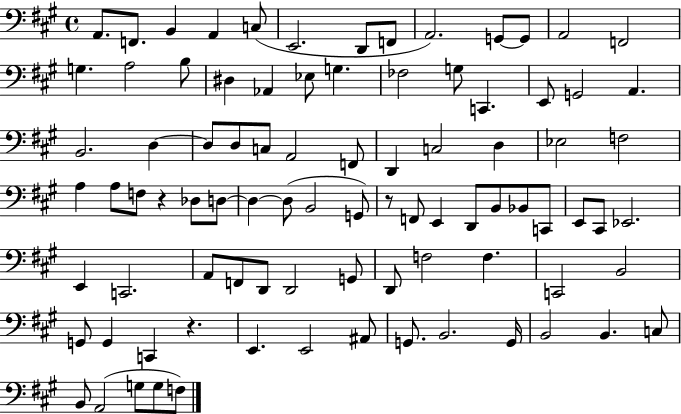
A2/e. F2/e. B2/q A2/q C3/e E2/h. D2/e F2/e A2/h. G2/e G2/e A2/h F2/h G3/q. A3/h B3/e D#3/q Ab2/q Eb3/e G3/q. Fb3/h G3/e C2/q. E2/e G2/h A2/q. B2/h. D3/q D3/e D3/e C3/e A2/h F2/e D2/q C3/h D3/q Eb3/h F3/h A3/q A3/e F3/e R/q Db3/e D3/e D3/q D3/e B2/h G2/e R/e F2/e E2/q D2/e B2/e Bb2/e C2/e E2/e C#2/e Eb2/h. E2/q C2/h. A2/e F2/e D2/e D2/h G2/e D2/e F3/h F3/q. C2/h B2/h G2/e G2/q C2/q R/q. E2/q. E2/h A#2/e G2/e. B2/h. G2/s B2/h B2/q. C3/e B2/e A2/h G3/e G3/e F3/e